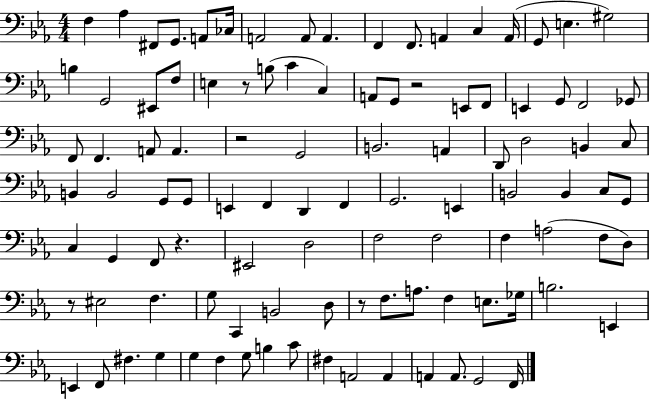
{
  \clef bass
  \numericTimeSignature
  \time 4/4
  \key ees \major
  f4 aes4 fis,8 g,8. a,8 ces16 | a,2 a,8 a,4. | f,4 f,8. a,4 c4 a,16( | g,8 e4. gis2) | \break b4 g,2 eis,8 f8 | e4 r8 b8( c'4 c4) | a,8 g,8 r2 e,8 f,8 | e,4 g,8 f,2 ges,8 | \break f,8 f,4. a,8 a,4. | r2 g,2 | b,2. a,4 | d,8 d2 b,4 c8 | \break b,4 b,2 g,8 g,8 | e,4 f,4 d,4 f,4 | g,2. e,4 | b,2 b,4 c8 g,8 | \break c4 g,4 f,8 r4. | eis,2 d2 | f2 f2 | f4 a2( f8 d8) | \break r8 eis2 f4. | g8 c,4 b,2 d8 | r8 f8. a8. f4 e8. ges16 | b2. e,4 | \break e,4 f,8 fis4. g4 | g4 f4 g8 b4 c'8 | fis4 a,2 a,4 | a,4 a,8. g,2 f,16 | \break \bar "|."
}